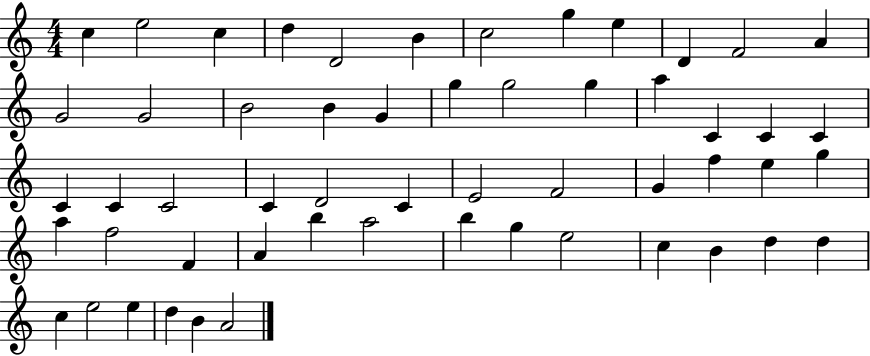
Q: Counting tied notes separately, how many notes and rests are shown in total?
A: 55